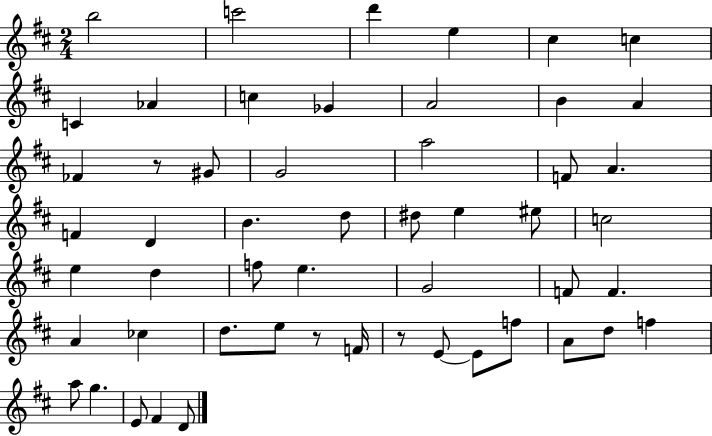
{
  \clef treble
  \numericTimeSignature
  \time 2/4
  \key d \major
  b''2 | c'''2 | d'''4 e''4 | cis''4 c''4 | \break c'4 aes'4 | c''4 ges'4 | a'2 | b'4 a'4 | \break fes'4 r8 gis'8 | g'2 | a''2 | f'8 a'4. | \break f'4 d'4 | b'4. d''8 | dis''8 e''4 eis''8 | c''2 | \break e''4 d''4 | f''8 e''4. | g'2 | f'8 f'4. | \break a'4 ces''4 | d''8. e''8 r8 f'16 | r8 e'8~ e'8 f''8 | a'8 d''8 f''4 | \break a''8 g''4. | e'8 fis'4 d'8 | \bar "|."
}